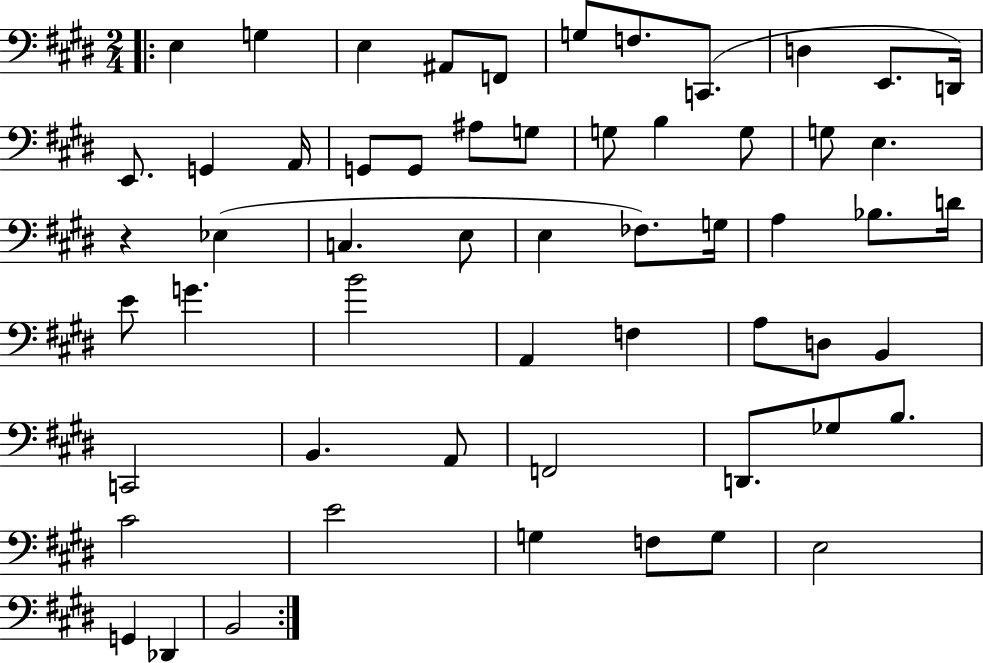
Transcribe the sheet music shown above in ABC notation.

X:1
T:
M:2/4
L:1/8
K:E clef=bass
|: E,2 =G,2 | E,2 ^A,, =F,, | =G, =F,3/2 (=C,,3/2 | =D,2 E,,3/2 =D,,/2) |
E,,3/2 =G,,2 A,,/2 | =G,, =G,, ^A, =G, | =G, B,2 =G, | =G, E,3 |
z2 (_E,2 | =C,3 E, | E,2 _F,3/2) =G,/2 | A,2 _B,3/2 =D/2 |
E =G3 | B4 | A,,2 =F,2 | A, =D, B,,2 |
=C,,4 | B,,3 A,, | =F,,4 | =D,,3/2 _G, B,3/2 |
C4 | E4 | =G,2 =F, =G, | E,4 |
=G,,2 _D,,2 | B,,4 :|